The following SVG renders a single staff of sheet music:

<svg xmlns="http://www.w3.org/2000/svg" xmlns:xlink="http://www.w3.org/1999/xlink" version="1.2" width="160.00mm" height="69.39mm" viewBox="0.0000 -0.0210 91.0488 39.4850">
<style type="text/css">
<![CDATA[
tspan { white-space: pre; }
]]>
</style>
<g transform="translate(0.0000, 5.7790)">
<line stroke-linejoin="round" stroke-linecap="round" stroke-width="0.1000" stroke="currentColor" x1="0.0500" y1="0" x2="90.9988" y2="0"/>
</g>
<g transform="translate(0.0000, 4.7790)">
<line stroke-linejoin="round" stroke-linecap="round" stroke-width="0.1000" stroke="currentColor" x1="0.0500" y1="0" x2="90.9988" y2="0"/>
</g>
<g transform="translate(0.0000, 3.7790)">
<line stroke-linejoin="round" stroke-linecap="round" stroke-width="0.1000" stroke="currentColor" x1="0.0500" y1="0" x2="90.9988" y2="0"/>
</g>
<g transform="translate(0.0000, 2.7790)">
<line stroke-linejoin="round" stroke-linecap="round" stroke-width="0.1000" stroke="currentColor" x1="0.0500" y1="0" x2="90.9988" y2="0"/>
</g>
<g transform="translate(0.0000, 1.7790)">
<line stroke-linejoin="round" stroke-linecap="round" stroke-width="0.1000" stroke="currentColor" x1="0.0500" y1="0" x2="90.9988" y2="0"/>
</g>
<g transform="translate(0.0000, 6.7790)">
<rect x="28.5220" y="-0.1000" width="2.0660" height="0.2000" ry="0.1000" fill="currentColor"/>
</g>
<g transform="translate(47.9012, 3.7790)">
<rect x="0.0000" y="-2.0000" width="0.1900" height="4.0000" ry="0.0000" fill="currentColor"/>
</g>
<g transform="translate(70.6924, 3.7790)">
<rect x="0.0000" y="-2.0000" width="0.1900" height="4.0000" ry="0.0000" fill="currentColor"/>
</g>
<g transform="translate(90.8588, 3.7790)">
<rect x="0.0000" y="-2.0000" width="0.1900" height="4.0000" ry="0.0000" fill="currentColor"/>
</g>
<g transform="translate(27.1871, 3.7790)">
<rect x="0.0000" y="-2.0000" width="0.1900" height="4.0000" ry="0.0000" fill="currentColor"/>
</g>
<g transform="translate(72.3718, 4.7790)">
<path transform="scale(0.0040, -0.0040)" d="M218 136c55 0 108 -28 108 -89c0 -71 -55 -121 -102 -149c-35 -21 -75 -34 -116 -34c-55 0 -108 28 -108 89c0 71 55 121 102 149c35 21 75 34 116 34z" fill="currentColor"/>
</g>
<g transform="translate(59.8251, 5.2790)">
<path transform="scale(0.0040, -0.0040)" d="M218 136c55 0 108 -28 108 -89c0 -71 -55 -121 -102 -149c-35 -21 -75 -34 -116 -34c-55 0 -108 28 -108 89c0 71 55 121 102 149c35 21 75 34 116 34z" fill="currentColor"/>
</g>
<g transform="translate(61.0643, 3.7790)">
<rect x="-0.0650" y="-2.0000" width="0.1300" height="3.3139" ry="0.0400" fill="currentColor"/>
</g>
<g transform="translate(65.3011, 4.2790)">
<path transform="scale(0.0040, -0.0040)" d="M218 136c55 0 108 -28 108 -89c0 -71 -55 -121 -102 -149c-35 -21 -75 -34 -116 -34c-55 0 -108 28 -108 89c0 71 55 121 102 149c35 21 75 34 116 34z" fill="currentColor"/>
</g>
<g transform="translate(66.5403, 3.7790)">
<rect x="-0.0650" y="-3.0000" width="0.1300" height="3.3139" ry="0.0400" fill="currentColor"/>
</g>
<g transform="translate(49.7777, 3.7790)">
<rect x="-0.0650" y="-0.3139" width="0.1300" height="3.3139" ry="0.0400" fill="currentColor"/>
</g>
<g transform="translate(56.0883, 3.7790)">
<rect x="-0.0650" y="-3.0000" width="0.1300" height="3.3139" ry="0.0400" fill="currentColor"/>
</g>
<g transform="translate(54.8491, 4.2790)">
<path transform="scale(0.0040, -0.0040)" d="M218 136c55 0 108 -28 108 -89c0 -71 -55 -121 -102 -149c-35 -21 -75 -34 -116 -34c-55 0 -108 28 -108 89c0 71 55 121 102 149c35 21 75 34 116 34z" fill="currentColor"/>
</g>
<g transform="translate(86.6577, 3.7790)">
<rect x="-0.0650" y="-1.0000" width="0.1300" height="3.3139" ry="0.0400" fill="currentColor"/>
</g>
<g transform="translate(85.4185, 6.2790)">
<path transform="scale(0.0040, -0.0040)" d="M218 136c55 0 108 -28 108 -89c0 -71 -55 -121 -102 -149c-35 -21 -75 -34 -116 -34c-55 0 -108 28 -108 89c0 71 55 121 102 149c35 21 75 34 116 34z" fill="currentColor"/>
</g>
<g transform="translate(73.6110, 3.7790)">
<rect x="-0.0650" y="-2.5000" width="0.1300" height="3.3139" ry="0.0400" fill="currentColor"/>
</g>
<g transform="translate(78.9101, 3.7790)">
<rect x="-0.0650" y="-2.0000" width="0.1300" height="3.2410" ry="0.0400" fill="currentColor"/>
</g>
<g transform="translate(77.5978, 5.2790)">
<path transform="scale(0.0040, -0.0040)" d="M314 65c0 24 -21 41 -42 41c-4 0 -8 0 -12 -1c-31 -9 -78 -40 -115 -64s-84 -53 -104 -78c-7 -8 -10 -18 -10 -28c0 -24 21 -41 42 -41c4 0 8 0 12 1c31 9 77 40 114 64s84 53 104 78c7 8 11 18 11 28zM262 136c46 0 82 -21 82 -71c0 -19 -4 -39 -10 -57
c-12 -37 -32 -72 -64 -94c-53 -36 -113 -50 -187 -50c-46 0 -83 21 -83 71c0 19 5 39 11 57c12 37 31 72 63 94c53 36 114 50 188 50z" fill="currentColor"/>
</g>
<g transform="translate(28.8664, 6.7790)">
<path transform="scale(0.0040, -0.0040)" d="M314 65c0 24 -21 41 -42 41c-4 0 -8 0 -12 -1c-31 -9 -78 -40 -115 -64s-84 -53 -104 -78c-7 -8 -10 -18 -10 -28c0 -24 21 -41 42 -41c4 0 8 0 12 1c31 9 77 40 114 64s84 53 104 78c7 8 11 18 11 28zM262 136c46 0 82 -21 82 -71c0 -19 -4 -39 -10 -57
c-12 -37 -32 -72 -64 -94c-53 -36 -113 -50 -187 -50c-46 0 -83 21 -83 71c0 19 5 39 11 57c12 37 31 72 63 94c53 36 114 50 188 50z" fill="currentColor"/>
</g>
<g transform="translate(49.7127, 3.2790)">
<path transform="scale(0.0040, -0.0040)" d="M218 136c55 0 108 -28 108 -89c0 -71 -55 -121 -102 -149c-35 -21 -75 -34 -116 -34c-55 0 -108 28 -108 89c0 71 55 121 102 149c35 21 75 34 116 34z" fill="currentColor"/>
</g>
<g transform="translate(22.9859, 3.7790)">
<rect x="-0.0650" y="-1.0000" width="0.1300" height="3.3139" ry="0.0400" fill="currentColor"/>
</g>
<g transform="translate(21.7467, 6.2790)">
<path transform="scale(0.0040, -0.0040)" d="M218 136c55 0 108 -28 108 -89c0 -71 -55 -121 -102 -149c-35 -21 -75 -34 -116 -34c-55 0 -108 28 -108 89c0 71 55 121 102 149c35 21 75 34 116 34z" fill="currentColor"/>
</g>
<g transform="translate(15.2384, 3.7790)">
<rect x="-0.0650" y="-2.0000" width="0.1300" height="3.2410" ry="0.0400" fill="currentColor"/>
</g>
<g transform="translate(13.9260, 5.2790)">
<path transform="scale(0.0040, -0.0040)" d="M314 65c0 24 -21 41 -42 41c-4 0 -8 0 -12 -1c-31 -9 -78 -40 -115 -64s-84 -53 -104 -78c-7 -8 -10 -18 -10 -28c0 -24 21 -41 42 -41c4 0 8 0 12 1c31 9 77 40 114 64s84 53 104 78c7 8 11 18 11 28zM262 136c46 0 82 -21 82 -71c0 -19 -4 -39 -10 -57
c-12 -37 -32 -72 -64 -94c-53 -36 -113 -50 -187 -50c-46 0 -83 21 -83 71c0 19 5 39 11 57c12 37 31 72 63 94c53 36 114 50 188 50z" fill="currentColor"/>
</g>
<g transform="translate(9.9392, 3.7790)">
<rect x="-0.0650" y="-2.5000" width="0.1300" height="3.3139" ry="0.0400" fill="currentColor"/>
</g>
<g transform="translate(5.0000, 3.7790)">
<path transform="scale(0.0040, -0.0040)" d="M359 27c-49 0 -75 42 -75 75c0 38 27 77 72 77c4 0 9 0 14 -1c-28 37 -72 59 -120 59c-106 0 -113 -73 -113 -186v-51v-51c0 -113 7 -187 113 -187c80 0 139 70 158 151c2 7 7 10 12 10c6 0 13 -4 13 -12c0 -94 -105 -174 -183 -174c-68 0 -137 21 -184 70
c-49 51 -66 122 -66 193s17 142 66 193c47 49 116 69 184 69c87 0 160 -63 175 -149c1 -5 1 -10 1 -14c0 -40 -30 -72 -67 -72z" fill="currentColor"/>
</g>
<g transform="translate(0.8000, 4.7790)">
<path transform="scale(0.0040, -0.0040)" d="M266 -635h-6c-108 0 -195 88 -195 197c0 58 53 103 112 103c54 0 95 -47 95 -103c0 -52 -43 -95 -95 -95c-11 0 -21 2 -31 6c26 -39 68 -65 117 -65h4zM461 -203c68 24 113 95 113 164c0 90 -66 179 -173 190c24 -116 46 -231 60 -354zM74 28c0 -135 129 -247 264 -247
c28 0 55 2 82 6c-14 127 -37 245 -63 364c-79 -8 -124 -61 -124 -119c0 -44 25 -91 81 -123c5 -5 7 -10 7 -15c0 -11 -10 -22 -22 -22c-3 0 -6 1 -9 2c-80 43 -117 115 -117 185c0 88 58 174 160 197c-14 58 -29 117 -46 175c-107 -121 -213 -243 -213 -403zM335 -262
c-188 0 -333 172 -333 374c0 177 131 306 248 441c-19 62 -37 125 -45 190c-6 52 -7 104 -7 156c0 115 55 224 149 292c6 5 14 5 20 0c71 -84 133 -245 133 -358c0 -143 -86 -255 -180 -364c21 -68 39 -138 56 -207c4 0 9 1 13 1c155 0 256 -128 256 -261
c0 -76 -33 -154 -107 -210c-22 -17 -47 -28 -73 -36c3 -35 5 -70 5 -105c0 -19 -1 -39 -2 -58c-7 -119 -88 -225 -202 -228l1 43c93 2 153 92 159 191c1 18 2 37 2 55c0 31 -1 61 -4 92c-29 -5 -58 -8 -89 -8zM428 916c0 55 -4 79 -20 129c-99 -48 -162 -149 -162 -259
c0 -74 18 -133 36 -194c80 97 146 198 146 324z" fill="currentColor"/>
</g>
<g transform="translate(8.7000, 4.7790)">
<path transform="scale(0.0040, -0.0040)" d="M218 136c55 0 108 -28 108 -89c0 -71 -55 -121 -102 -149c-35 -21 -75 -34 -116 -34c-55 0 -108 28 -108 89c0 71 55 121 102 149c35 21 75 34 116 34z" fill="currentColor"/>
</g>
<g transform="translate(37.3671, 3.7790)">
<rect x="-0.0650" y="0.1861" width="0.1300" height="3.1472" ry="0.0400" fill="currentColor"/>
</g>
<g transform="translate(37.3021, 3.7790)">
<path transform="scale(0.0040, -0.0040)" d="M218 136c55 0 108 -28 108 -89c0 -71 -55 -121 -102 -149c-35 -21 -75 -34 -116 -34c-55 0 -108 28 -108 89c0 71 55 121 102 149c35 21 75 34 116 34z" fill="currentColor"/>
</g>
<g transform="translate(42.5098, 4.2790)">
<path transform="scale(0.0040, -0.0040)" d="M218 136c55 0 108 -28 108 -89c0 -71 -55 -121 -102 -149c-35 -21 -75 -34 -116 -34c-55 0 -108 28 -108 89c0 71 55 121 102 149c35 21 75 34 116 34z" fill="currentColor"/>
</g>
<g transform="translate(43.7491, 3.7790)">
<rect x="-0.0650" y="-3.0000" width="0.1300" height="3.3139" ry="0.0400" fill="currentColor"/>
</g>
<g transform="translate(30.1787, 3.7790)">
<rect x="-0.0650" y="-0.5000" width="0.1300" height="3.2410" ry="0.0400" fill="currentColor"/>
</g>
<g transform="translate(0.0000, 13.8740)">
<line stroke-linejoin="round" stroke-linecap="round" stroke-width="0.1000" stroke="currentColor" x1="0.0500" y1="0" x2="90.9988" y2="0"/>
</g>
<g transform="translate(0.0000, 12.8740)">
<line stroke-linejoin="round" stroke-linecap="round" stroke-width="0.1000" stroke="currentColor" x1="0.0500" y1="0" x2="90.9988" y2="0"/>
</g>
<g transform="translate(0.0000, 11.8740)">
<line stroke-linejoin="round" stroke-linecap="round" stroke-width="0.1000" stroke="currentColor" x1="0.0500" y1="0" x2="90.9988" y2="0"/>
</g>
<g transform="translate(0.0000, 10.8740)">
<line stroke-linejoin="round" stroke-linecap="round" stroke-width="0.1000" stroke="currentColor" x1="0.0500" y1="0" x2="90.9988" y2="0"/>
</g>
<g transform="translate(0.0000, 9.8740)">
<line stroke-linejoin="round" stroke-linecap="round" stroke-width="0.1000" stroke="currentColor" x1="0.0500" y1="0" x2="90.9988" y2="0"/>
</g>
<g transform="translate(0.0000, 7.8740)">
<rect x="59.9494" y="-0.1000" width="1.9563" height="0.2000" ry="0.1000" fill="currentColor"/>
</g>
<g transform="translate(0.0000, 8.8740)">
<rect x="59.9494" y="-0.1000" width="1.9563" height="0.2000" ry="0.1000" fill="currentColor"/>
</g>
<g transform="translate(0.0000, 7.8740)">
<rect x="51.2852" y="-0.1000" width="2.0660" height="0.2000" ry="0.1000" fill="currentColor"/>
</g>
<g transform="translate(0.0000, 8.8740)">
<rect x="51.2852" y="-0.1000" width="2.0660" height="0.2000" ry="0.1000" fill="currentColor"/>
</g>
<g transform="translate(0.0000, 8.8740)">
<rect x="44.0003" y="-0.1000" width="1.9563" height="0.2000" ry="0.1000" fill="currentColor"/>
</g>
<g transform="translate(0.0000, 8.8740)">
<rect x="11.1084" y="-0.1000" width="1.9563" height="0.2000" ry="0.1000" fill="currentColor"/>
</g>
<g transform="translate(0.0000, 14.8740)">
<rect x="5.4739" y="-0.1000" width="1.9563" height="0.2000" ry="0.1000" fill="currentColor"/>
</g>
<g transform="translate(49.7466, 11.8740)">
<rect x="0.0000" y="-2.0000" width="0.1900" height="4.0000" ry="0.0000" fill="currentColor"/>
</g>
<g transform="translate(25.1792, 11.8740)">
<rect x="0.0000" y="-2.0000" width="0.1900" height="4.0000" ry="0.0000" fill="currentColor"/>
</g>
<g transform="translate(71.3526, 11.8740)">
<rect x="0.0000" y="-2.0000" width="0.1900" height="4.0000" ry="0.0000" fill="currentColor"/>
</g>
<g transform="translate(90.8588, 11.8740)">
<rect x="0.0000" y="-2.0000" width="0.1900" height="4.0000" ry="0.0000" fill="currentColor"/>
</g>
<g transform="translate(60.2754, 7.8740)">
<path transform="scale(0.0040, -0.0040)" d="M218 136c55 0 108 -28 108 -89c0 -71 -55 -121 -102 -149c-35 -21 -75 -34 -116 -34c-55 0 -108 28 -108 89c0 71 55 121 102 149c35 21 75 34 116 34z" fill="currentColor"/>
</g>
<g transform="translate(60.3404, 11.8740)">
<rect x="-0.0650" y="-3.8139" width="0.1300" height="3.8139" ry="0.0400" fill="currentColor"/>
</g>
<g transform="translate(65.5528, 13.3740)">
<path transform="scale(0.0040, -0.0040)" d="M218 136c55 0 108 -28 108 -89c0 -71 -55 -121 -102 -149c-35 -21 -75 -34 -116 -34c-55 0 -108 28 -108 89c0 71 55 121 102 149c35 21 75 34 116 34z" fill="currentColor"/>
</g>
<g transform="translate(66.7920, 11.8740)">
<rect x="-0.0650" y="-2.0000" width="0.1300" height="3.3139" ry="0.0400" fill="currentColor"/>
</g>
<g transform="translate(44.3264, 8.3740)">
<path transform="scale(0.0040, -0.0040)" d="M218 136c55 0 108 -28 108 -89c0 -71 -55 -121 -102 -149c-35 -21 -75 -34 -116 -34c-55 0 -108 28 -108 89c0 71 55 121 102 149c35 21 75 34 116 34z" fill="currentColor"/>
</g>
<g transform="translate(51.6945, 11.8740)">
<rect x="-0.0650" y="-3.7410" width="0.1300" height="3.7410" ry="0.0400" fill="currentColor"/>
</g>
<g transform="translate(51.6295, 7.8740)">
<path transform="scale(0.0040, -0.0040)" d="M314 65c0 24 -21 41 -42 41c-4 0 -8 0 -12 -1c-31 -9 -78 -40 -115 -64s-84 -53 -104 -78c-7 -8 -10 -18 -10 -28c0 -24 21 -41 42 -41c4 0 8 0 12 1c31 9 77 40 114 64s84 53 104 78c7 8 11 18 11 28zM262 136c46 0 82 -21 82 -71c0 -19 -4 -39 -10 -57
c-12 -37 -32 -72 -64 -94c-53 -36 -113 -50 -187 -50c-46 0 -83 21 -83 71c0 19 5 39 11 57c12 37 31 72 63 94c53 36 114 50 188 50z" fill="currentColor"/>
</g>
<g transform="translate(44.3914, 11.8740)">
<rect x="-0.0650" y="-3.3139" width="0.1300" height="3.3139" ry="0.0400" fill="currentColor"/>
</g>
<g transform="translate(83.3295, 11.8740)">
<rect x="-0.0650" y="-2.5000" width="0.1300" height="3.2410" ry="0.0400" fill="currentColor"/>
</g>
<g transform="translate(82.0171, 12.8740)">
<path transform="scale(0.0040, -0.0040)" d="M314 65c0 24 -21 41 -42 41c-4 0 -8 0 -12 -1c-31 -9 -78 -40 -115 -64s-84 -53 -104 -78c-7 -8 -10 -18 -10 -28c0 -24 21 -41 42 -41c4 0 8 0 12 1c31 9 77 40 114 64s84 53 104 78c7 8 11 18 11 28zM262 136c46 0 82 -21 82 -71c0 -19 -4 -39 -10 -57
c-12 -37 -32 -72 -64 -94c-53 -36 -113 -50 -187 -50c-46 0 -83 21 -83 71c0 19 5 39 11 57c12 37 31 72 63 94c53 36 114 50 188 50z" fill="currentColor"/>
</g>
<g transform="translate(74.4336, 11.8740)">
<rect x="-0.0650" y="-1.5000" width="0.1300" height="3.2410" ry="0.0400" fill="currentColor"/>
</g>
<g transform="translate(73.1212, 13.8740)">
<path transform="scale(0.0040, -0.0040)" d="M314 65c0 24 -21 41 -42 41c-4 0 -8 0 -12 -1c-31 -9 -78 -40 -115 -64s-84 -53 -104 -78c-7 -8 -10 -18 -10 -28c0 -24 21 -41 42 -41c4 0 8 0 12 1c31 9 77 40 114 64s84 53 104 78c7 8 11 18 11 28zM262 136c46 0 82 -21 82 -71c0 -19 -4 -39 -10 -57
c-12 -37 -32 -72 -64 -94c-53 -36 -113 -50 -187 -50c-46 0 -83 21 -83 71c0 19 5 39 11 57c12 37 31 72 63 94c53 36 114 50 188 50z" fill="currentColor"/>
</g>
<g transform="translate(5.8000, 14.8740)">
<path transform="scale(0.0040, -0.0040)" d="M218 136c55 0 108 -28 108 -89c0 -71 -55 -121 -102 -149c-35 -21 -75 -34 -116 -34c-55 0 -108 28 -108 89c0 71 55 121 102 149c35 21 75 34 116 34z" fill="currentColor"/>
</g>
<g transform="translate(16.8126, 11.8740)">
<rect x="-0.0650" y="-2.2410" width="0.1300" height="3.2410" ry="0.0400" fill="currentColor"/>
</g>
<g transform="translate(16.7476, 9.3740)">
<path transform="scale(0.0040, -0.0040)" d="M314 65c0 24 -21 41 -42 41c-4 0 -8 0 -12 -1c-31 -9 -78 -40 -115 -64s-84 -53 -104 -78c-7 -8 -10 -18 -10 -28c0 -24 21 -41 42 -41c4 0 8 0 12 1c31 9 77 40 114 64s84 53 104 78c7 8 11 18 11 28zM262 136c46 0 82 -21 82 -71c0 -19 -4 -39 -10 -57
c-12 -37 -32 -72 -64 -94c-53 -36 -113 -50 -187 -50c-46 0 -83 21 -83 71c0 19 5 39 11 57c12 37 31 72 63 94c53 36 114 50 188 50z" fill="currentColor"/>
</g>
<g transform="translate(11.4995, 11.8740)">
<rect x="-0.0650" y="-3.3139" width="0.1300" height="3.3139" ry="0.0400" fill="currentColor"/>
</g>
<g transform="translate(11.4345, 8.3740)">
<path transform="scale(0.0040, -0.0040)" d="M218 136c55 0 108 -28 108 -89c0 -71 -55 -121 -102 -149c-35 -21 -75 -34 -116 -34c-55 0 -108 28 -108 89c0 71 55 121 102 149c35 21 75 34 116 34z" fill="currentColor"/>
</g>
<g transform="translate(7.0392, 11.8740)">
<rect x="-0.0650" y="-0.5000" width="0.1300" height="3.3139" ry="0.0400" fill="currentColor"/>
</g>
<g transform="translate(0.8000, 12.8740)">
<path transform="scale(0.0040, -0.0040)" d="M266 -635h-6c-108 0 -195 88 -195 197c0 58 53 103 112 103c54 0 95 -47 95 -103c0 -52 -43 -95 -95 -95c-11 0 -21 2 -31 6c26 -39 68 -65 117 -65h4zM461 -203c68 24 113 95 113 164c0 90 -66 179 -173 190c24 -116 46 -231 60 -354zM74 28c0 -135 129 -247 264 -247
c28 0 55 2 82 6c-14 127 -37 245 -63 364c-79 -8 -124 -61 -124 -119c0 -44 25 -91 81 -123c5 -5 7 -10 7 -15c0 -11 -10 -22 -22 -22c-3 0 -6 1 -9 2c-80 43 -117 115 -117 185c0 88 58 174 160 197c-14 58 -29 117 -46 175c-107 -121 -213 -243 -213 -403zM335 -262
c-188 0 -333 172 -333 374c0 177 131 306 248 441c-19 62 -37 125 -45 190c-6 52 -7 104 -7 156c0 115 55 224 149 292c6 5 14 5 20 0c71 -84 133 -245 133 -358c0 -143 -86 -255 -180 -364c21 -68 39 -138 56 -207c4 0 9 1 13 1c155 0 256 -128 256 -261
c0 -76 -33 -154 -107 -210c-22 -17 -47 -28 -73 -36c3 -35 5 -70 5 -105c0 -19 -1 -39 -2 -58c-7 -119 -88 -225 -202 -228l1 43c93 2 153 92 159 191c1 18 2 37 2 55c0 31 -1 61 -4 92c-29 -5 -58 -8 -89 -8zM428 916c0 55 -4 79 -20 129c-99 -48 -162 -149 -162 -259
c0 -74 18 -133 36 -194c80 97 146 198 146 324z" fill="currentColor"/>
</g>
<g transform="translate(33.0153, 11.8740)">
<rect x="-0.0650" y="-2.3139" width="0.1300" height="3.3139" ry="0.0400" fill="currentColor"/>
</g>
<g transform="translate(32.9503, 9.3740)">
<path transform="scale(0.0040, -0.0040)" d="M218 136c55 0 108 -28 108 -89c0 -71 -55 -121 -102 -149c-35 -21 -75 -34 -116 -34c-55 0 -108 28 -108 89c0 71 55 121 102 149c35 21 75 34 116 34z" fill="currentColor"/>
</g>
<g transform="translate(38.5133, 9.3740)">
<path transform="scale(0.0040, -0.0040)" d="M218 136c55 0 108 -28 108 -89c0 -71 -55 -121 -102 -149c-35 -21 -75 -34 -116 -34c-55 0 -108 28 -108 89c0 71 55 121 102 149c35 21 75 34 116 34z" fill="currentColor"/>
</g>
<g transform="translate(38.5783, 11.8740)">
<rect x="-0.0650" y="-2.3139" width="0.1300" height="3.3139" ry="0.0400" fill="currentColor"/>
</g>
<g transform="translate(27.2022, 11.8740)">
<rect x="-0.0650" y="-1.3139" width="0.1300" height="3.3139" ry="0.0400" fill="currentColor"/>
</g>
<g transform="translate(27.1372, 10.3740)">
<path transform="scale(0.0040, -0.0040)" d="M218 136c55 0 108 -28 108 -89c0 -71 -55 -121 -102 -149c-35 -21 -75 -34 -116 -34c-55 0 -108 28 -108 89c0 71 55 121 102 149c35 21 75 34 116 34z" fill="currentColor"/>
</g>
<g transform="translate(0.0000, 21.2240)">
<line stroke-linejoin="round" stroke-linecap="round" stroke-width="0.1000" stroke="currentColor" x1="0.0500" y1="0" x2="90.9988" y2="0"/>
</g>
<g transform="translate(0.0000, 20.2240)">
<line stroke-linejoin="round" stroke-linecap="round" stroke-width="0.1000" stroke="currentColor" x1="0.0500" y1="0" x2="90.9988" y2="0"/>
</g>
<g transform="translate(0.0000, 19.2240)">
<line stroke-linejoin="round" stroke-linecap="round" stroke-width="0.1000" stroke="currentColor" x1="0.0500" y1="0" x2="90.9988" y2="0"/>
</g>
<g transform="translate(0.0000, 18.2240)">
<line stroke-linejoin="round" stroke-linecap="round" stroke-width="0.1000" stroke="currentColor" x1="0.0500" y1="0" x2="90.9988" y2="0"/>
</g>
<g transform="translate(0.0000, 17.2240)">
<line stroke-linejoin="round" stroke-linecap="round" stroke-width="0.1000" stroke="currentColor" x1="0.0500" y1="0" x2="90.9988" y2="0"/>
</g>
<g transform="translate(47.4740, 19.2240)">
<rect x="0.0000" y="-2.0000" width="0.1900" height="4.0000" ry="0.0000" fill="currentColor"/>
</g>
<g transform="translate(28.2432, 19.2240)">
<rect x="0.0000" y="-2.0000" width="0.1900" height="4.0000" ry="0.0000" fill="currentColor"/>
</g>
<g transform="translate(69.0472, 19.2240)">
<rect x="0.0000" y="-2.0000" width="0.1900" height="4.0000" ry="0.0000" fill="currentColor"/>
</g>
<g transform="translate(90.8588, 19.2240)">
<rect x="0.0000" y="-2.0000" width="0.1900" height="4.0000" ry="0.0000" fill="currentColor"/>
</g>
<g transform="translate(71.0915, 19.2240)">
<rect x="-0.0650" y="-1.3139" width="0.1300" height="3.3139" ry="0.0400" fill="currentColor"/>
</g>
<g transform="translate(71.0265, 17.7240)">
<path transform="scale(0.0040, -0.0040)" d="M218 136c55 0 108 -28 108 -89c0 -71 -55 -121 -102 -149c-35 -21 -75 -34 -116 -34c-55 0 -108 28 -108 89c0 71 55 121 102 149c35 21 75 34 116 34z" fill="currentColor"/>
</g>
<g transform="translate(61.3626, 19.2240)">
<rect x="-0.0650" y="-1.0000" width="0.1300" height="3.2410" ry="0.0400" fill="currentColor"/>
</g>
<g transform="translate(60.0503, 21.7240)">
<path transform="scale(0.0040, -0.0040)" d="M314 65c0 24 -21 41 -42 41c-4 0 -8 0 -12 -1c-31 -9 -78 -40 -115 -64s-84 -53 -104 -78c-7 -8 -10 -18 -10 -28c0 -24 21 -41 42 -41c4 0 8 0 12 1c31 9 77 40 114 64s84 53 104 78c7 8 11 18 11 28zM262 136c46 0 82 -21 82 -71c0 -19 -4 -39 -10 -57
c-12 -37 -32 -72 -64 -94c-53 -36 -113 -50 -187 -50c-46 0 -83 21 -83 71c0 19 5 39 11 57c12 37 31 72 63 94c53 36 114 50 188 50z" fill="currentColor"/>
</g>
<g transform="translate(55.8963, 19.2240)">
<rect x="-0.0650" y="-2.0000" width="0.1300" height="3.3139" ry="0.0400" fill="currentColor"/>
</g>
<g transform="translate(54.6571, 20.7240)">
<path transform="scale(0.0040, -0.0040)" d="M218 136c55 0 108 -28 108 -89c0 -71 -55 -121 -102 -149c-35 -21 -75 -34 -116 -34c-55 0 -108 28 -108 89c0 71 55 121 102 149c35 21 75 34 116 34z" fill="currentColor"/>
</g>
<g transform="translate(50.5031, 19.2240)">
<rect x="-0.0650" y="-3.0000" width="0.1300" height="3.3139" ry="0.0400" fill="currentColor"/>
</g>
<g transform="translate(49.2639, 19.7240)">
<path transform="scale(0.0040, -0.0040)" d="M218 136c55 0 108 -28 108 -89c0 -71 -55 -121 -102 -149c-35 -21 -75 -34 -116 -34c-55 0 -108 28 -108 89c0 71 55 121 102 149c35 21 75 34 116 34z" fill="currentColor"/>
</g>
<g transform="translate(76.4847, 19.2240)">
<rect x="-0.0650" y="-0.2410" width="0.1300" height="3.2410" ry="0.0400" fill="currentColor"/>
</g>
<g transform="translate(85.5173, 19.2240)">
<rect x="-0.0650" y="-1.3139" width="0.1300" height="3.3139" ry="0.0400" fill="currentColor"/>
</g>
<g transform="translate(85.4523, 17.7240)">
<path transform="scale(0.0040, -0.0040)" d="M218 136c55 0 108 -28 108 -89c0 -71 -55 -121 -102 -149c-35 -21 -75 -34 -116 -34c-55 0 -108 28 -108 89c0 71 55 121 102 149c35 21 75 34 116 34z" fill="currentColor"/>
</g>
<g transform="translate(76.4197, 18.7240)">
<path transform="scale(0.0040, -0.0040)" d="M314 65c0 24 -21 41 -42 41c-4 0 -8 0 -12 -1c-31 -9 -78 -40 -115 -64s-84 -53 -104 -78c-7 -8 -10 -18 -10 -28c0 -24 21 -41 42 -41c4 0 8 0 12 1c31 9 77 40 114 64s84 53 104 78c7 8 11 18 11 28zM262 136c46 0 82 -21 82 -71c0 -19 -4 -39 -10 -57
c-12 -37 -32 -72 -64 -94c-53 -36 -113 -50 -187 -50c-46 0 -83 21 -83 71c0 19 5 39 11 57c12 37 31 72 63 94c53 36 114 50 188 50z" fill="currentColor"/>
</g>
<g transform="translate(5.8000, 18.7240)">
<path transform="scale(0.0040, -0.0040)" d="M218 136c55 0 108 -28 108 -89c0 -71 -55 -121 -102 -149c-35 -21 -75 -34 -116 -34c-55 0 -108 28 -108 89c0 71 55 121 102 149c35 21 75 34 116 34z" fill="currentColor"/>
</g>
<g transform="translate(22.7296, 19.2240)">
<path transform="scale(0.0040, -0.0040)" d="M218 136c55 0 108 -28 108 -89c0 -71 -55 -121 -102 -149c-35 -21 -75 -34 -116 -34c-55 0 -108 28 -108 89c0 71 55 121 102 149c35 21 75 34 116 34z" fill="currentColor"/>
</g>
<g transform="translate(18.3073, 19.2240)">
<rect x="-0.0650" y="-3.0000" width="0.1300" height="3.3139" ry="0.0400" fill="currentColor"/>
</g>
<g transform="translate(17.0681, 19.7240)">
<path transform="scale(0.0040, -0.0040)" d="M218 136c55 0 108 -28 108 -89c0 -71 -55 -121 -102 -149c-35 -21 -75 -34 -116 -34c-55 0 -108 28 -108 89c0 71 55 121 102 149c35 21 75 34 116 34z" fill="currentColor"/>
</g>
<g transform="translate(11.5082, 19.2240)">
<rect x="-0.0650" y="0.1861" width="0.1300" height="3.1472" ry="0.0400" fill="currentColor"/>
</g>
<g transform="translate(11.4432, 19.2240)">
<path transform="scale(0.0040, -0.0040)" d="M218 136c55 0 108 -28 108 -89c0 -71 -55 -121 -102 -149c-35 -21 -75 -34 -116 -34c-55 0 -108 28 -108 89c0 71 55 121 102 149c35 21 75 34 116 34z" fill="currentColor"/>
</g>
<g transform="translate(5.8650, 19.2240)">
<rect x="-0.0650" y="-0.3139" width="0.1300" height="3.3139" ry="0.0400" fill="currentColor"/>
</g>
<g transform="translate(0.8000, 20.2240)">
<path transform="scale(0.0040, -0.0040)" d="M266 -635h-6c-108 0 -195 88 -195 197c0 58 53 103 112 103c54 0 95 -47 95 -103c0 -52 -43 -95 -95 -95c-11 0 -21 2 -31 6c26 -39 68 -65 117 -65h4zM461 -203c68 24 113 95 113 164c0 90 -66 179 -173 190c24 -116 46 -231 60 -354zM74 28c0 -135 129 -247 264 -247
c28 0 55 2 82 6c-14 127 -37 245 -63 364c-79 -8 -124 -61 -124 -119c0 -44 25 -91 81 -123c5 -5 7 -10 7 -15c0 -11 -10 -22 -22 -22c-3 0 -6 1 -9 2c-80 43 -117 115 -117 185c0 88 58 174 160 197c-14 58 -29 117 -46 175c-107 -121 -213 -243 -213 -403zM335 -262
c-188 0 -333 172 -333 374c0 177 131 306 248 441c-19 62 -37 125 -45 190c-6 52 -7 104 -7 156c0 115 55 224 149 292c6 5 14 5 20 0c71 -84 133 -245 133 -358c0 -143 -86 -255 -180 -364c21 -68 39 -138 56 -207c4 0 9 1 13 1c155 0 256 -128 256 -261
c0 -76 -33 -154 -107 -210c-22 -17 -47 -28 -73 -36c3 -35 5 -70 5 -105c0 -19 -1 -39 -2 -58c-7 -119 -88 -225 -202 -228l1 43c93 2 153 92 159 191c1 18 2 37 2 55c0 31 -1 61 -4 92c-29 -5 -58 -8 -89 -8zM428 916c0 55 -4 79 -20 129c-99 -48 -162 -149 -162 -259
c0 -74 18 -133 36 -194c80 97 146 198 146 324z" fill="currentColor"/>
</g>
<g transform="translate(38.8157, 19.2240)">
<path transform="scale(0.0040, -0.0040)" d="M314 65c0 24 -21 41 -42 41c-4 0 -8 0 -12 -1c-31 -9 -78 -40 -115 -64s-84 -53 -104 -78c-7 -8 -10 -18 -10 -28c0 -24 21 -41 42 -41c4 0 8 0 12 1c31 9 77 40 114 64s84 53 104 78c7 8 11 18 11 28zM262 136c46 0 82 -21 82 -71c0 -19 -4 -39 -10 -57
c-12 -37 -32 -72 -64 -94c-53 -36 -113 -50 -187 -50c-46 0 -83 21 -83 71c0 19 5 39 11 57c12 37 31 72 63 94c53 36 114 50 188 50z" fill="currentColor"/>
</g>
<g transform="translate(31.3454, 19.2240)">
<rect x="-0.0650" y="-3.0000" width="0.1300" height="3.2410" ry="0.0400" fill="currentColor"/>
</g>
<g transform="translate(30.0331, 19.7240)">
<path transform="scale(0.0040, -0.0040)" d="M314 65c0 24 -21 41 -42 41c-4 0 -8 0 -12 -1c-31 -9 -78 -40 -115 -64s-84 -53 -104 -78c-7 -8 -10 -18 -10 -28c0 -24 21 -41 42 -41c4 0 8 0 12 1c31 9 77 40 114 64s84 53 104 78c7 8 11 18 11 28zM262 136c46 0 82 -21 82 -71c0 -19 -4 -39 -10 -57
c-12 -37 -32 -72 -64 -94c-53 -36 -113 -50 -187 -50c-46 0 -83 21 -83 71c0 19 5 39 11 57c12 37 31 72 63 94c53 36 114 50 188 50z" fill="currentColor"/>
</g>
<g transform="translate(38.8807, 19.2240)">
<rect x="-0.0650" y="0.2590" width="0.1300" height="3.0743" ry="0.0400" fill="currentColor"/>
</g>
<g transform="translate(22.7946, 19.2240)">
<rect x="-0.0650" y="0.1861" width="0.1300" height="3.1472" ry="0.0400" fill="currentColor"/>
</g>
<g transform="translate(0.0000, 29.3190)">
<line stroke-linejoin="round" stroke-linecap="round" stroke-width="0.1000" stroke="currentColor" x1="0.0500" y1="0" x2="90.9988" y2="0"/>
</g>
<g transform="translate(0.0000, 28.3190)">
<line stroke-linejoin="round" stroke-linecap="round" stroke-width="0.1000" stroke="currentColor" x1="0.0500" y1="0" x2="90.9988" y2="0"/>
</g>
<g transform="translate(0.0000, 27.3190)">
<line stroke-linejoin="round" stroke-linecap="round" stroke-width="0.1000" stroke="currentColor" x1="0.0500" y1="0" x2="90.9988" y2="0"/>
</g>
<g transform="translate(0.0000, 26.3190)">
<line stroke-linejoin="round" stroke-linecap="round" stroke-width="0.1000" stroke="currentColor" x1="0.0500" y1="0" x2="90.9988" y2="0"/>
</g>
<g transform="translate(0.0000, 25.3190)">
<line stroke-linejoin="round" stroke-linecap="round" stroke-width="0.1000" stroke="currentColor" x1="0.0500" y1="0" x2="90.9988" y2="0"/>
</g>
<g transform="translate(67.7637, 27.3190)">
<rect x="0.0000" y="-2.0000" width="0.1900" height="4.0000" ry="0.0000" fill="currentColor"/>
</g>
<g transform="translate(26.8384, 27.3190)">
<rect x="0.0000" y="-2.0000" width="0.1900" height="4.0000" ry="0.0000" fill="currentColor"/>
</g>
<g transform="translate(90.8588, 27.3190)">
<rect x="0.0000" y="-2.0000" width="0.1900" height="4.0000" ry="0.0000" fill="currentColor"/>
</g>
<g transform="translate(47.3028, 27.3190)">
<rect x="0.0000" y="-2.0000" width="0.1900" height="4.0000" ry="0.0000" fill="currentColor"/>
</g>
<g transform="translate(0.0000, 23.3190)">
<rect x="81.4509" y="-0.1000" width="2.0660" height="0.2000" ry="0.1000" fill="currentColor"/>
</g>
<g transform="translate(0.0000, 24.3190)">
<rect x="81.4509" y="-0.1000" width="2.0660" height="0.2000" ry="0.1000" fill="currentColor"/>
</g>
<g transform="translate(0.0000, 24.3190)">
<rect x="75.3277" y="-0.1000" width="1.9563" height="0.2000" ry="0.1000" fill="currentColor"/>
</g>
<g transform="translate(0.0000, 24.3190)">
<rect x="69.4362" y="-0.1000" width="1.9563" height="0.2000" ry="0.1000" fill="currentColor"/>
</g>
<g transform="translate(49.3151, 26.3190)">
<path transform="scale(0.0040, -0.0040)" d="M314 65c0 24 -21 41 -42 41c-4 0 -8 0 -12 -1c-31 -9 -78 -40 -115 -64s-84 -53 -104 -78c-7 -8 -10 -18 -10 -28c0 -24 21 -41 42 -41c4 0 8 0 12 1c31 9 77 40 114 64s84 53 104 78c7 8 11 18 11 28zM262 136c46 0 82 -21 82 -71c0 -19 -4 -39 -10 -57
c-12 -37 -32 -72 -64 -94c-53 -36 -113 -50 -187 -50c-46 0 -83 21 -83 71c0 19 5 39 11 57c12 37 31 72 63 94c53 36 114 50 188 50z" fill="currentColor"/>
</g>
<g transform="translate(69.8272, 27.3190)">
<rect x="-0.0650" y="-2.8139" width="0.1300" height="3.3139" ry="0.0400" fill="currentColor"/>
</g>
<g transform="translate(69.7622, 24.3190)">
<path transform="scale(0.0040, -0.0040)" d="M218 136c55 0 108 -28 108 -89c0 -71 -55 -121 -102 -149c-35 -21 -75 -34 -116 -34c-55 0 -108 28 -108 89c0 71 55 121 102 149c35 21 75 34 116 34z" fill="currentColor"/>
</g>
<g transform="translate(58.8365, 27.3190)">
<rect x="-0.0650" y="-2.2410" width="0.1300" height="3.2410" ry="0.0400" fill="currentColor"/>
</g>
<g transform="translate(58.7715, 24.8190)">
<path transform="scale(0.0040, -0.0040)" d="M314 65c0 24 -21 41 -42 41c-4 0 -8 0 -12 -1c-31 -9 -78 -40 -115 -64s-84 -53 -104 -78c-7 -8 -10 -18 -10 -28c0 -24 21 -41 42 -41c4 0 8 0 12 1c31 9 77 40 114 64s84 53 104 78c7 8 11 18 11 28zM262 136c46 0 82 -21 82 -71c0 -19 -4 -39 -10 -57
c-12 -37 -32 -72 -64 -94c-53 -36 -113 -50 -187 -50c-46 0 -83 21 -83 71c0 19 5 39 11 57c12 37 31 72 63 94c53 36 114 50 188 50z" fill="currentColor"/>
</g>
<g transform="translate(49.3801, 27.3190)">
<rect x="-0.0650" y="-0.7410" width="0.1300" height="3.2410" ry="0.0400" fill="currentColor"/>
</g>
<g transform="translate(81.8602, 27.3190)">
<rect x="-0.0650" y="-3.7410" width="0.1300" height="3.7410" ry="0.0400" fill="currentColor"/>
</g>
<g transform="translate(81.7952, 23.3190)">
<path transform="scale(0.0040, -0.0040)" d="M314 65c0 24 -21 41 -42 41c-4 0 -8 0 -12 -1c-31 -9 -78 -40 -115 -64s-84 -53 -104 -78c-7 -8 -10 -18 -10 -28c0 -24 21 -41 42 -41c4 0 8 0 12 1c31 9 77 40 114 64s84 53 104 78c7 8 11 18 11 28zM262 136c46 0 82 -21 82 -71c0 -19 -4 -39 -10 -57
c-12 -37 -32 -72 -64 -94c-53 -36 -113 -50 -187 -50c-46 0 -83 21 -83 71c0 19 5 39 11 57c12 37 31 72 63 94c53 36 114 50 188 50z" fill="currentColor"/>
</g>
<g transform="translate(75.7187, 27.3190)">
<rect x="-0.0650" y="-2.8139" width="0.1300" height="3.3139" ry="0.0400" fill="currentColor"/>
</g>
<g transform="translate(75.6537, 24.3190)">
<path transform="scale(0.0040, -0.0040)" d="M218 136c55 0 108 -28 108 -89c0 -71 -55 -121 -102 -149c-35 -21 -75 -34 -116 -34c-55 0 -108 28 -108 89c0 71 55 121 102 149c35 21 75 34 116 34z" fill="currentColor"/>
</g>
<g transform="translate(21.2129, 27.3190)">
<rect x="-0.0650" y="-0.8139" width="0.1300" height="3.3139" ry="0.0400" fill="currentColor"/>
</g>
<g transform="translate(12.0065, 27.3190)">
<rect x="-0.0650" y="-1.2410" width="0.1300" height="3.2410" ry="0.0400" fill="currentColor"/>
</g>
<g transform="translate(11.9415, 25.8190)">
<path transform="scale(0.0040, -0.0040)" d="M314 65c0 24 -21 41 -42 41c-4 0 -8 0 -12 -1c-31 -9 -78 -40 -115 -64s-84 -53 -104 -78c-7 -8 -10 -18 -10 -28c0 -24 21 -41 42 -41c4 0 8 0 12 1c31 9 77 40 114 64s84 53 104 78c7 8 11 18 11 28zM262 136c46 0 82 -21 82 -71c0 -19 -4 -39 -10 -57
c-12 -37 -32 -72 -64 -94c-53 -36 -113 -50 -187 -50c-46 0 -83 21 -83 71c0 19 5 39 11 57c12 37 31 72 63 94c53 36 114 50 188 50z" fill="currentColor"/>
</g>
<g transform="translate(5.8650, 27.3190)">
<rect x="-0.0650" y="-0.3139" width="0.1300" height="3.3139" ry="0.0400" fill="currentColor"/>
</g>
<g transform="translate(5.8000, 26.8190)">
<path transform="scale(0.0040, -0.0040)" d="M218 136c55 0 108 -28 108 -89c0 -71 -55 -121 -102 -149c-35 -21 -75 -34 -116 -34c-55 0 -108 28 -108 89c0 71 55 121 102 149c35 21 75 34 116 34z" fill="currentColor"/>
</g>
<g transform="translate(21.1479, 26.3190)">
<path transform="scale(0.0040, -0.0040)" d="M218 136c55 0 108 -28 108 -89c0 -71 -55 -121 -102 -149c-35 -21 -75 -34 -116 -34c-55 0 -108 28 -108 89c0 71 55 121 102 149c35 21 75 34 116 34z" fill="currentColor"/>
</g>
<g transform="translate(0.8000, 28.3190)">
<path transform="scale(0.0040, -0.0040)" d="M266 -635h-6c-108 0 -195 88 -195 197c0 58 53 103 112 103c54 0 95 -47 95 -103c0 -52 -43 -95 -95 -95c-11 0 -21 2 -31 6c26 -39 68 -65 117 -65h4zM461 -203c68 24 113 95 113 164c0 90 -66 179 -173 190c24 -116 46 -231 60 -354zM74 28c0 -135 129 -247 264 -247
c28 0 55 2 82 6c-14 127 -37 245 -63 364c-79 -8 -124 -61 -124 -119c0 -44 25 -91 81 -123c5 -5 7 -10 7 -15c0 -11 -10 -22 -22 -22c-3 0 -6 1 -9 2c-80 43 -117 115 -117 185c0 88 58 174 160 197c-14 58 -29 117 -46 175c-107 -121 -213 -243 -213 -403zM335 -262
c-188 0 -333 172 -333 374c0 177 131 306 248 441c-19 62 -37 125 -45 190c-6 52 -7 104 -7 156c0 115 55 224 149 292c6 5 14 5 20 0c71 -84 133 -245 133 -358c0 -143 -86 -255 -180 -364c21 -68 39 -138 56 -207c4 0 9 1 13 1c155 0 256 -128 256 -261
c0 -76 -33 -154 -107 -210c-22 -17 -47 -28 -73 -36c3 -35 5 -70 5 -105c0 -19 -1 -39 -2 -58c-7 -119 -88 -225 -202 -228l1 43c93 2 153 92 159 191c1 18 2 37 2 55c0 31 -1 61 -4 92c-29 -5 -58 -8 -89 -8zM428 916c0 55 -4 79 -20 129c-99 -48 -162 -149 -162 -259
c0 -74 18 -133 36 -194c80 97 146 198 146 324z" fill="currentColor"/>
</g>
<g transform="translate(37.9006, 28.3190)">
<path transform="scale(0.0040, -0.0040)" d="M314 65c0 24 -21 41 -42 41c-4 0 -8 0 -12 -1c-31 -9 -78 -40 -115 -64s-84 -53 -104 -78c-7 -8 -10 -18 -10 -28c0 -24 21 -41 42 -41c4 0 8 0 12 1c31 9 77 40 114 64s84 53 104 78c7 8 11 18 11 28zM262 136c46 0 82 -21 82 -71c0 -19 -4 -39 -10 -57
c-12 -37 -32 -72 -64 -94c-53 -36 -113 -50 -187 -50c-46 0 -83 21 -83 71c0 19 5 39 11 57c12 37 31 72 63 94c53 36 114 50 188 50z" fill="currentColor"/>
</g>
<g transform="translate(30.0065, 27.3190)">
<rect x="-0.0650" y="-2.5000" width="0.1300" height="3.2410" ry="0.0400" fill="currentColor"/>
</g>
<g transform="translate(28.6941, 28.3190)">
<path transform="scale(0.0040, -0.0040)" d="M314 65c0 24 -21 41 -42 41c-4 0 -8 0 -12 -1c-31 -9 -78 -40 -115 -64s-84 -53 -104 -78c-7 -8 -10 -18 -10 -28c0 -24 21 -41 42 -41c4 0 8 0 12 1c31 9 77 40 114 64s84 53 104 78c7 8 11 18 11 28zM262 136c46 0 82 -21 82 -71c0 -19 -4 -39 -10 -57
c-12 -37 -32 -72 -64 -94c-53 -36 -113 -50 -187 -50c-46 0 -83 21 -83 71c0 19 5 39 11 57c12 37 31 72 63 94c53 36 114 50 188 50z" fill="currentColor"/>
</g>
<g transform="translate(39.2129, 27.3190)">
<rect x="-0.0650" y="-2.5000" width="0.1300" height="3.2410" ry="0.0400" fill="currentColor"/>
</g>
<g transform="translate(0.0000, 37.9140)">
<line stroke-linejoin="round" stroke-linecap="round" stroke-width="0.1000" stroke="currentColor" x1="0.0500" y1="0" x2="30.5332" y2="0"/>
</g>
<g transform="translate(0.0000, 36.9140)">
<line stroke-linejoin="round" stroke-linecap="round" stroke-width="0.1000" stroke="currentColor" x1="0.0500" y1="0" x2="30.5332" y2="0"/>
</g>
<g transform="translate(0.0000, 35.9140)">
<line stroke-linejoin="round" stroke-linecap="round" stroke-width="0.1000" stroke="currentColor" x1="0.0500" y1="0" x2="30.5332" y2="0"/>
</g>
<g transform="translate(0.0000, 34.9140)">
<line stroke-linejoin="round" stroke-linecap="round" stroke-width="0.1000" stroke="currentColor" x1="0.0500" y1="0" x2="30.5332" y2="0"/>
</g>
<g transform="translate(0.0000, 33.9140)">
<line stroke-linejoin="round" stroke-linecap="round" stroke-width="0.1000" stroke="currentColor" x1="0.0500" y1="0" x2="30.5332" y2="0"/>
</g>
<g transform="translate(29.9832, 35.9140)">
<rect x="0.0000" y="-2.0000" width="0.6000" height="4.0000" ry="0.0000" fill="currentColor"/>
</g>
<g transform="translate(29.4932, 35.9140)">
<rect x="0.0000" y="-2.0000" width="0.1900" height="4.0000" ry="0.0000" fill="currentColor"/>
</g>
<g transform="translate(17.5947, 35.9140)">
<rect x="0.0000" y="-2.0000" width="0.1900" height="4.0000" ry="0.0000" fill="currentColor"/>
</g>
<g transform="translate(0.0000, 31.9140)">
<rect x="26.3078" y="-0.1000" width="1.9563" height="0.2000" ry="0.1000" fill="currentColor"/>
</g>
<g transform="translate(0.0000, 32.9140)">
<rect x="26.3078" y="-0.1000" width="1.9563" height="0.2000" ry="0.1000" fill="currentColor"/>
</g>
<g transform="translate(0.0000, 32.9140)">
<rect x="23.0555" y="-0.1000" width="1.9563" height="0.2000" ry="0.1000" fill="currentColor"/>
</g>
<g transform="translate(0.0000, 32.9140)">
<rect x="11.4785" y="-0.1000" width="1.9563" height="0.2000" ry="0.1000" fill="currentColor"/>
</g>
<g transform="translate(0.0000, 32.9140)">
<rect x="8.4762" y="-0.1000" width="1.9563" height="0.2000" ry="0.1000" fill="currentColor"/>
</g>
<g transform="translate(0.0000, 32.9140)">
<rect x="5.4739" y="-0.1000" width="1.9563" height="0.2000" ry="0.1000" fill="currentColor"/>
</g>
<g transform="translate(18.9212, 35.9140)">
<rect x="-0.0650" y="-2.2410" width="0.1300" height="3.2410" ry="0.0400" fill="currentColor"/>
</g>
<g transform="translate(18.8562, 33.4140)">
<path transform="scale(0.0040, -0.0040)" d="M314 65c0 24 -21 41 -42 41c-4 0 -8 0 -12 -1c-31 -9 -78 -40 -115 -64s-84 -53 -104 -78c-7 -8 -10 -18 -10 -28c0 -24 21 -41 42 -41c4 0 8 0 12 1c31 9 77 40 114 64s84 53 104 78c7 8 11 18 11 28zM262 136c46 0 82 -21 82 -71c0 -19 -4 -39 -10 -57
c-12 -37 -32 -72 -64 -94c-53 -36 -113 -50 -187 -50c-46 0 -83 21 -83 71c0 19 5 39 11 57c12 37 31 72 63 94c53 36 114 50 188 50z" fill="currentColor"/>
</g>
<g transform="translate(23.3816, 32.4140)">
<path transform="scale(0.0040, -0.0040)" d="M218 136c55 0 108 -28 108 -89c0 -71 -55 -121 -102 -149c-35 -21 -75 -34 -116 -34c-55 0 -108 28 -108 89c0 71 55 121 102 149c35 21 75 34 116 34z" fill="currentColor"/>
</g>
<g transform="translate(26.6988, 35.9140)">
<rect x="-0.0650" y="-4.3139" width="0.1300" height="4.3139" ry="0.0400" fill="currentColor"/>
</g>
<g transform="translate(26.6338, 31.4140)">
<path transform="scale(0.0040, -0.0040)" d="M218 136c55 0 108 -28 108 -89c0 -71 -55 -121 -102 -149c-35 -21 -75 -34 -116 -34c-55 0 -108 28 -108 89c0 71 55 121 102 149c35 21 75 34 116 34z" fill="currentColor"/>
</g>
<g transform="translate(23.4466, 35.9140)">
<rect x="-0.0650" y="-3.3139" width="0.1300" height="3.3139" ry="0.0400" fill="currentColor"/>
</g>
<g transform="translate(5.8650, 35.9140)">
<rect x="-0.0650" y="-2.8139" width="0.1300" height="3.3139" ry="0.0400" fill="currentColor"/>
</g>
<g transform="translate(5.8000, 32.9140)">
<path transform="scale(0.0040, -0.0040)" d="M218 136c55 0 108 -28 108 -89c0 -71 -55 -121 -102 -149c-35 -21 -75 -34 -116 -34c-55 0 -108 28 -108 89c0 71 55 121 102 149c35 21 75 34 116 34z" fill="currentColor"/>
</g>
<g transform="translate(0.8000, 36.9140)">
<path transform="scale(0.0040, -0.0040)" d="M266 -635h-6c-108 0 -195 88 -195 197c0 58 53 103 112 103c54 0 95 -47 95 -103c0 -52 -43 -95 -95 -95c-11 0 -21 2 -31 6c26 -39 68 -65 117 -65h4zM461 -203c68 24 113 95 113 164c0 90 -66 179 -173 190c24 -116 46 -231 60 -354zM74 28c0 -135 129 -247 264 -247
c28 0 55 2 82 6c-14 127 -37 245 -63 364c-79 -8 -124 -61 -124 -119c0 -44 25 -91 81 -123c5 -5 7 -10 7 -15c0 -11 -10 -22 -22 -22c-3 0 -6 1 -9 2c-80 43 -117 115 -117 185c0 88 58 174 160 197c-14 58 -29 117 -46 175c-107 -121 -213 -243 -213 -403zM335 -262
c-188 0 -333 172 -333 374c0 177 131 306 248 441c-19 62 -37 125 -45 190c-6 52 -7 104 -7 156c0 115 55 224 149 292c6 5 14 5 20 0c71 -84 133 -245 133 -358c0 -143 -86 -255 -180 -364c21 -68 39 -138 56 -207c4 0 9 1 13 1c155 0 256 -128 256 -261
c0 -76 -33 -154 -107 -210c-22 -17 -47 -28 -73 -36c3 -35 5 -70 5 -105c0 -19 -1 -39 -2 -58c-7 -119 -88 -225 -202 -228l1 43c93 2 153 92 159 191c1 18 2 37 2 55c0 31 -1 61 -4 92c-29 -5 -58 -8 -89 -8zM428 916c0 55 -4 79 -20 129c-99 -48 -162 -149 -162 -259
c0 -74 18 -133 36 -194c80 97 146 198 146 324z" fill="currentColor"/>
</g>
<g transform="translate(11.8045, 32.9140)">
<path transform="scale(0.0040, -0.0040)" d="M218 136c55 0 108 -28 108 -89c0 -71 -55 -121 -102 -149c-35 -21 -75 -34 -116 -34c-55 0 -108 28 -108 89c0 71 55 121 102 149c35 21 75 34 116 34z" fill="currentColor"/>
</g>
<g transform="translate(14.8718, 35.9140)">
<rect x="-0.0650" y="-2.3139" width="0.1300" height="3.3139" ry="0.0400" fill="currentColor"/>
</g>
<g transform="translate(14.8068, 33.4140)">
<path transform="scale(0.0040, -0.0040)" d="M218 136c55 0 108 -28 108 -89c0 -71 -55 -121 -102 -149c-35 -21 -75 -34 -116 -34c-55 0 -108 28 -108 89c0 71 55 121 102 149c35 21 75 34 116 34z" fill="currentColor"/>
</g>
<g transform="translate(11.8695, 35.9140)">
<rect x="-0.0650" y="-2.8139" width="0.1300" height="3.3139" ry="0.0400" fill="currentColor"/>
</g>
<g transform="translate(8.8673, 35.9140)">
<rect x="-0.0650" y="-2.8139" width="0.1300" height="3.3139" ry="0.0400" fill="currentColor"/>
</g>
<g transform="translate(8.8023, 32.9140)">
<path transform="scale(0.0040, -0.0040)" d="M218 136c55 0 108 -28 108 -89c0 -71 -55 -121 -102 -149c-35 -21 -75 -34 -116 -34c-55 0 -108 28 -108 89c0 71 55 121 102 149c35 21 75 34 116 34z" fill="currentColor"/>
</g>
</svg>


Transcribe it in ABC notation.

X:1
T:
M:C
L:1/8
K:C
G2 F4 D2 | C4 B2 A2 | c2 A2 F2 A2 | G2 F4 D2 |
C2 b2 g4 | e2 g2 g2 b2 | c'4 c'2 F2 | E4 G4 |
c2 B2 A2 B2 | A4 B4 | A2 F2 D4 | e2 c4 e2 |
c2 e4 d2 | G4 G4 | d4 g4 | a2 a2 c'4 |
a2 a2 a2 g2 | g4 b2 d'2 |]